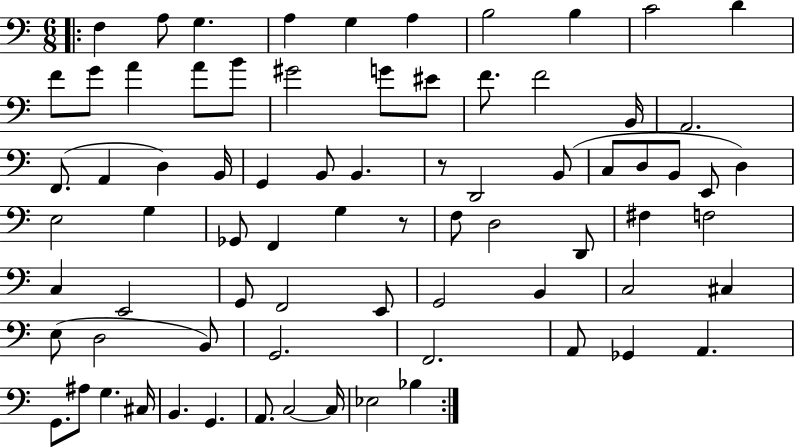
X:1
T:
M:6/8
L:1/8
K:C clef=bass
|: F,2 A, G,3 | A,2 G,2 A,2 | B,4 B,2 | C4 D2 |
F G A2 A B | ^G4 =G ^E | F3/2 F4 B,,/2 | A,,6 |
(F,,3/2 A,,2 D,2) B,,/2 | G,,2 B,, B,,3 | z D,,4 (B,, | C, D, B,, E,, D,2) |
E,4 G,2 | _G,, F,,2 =G,2 z | F, D,4 D,, | ^F,2 =F,4 |
C,2 E,,4 | G,, F,,4 E,, | G,,4 B,,2 | C,4 ^C,2 |
(E, D,4 B,,) | G,,6 | F,,6 | A,, _G,,2 A,,3 |
G,,3/2 ^A, G,3 ^C,/2 | B,,3 G,,3 | A,,3/2 C,4- C,/2 | _E,4 _B,2 :|